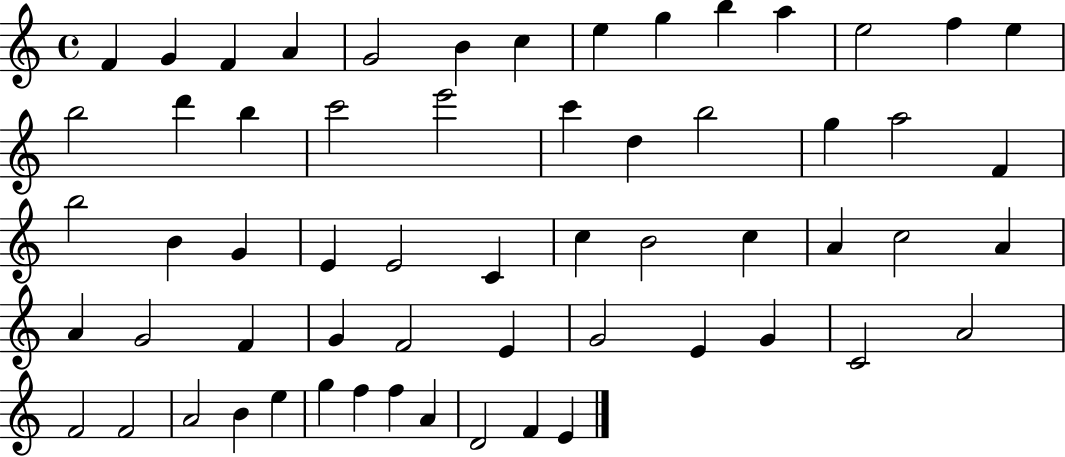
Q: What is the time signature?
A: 4/4